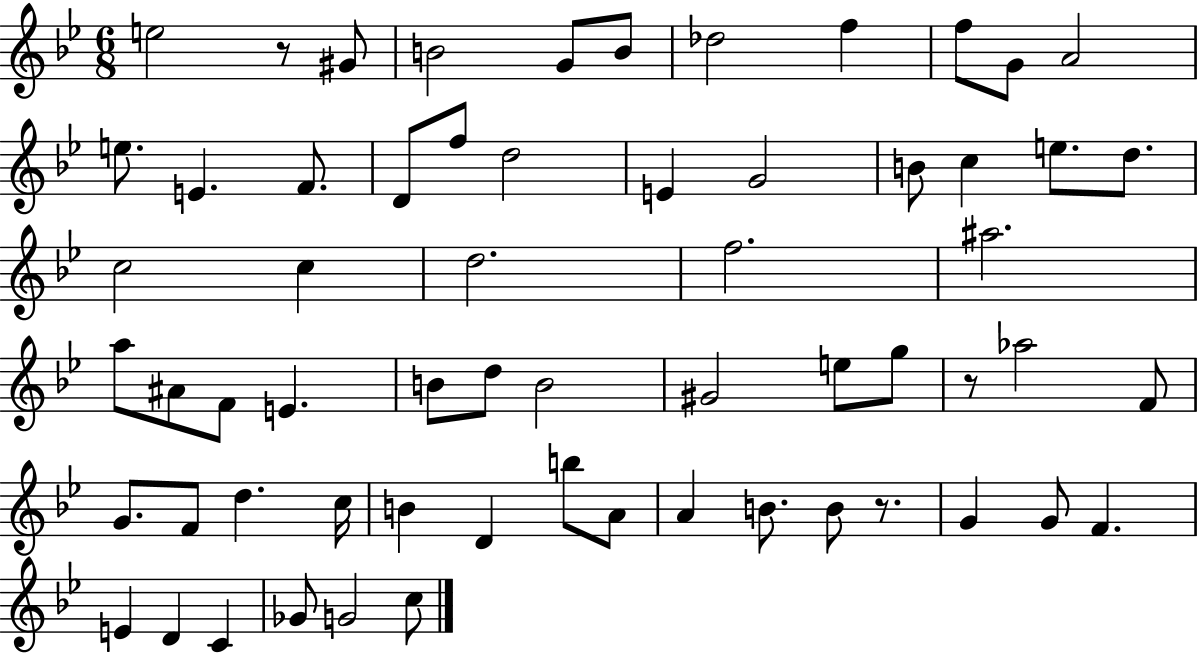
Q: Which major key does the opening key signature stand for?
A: Bb major